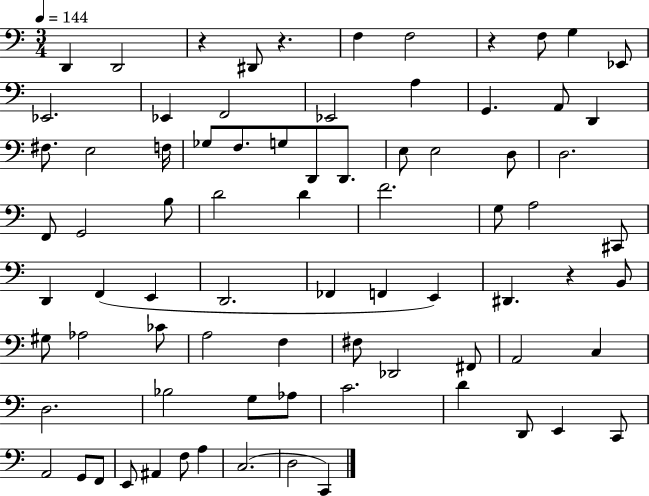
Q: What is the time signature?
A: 3/4